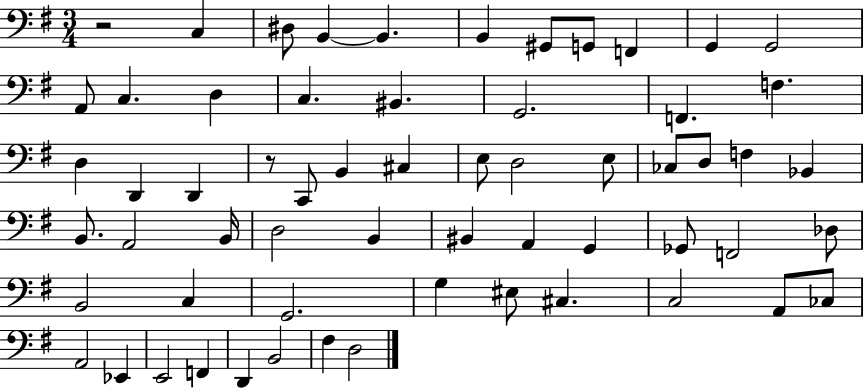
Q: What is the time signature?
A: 3/4